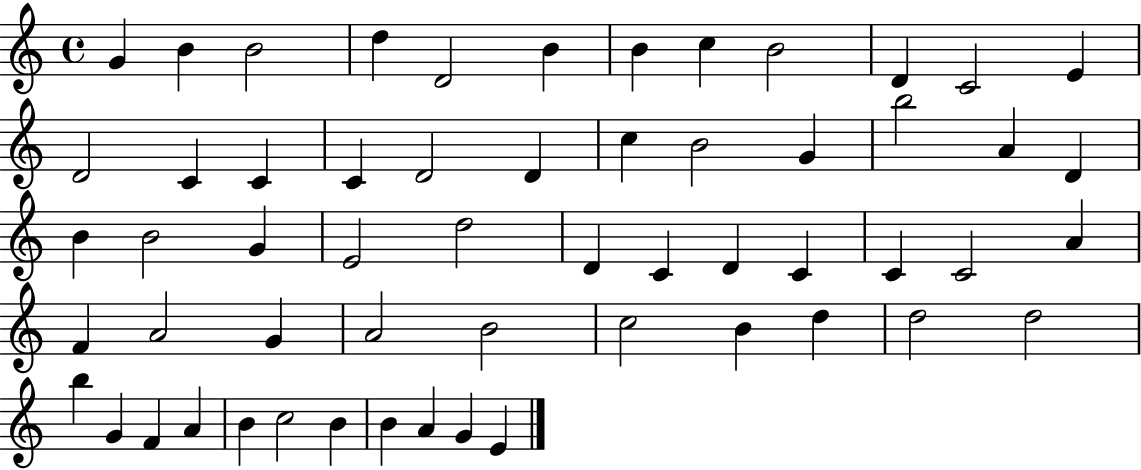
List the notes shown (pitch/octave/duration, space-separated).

G4/q B4/q B4/h D5/q D4/h B4/q B4/q C5/q B4/h D4/q C4/h E4/q D4/h C4/q C4/q C4/q D4/h D4/q C5/q B4/h G4/q B5/h A4/q D4/q B4/q B4/h G4/q E4/h D5/h D4/q C4/q D4/q C4/q C4/q C4/h A4/q F4/q A4/h G4/q A4/h B4/h C5/h B4/q D5/q D5/h D5/h B5/q G4/q F4/q A4/q B4/q C5/h B4/q B4/q A4/q G4/q E4/q